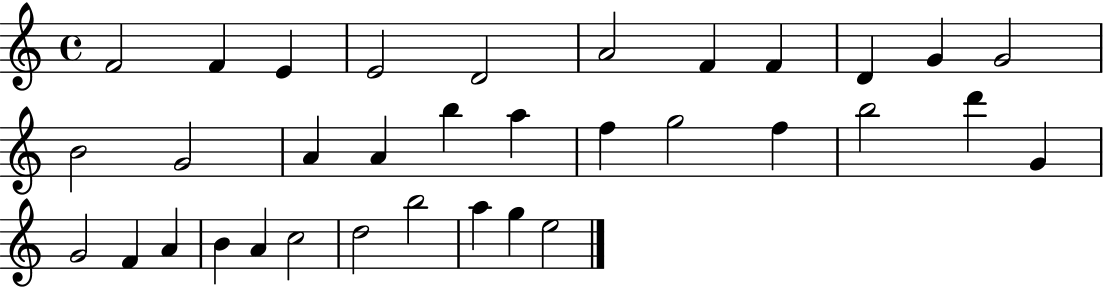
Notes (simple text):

F4/h F4/q E4/q E4/h D4/h A4/h F4/q F4/q D4/q G4/q G4/h B4/h G4/h A4/q A4/q B5/q A5/q F5/q G5/h F5/q B5/h D6/q G4/q G4/h F4/q A4/q B4/q A4/q C5/h D5/h B5/h A5/q G5/q E5/h